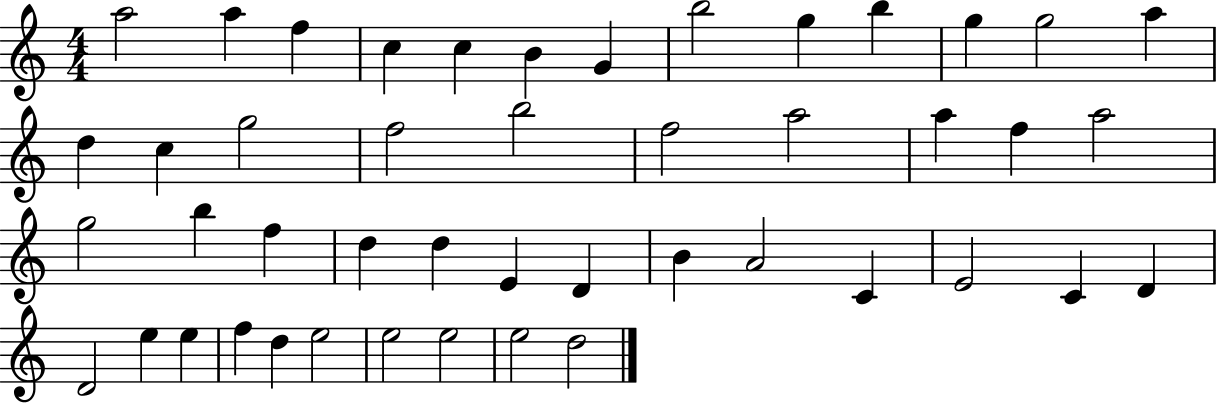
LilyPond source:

{
  \clef treble
  \numericTimeSignature
  \time 4/4
  \key c \major
  a''2 a''4 f''4 | c''4 c''4 b'4 g'4 | b''2 g''4 b''4 | g''4 g''2 a''4 | \break d''4 c''4 g''2 | f''2 b''2 | f''2 a''2 | a''4 f''4 a''2 | \break g''2 b''4 f''4 | d''4 d''4 e'4 d'4 | b'4 a'2 c'4 | e'2 c'4 d'4 | \break d'2 e''4 e''4 | f''4 d''4 e''2 | e''2 e''2 | e''2 d''2 | \break \bar "|."
}